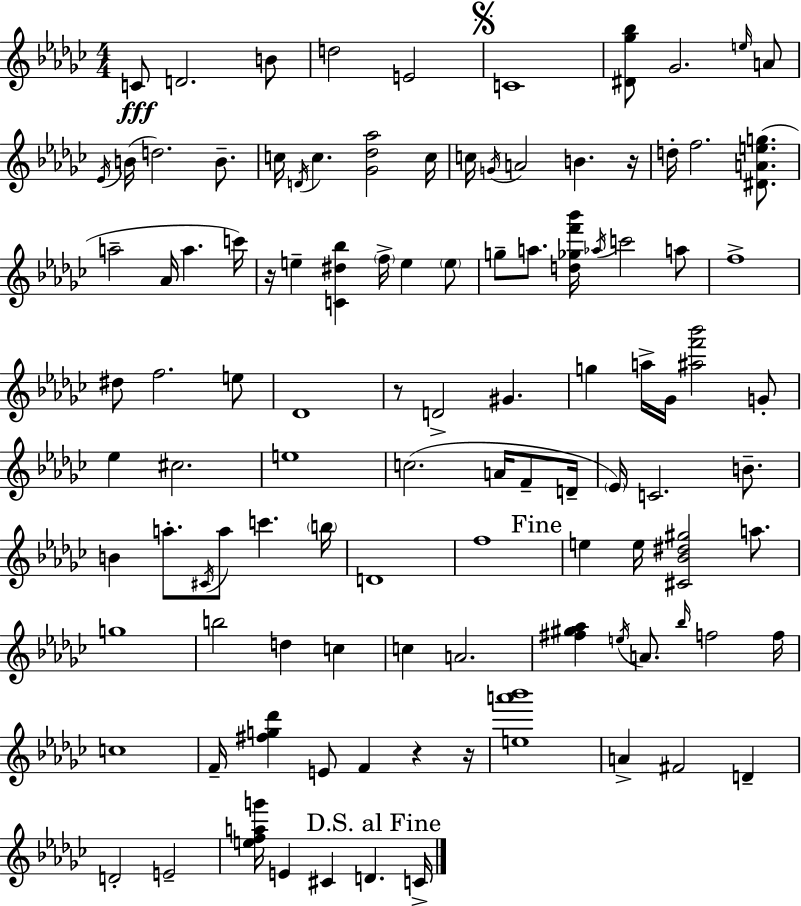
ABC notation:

X:1
T:
M:4/4
L:1/8
K:Ebm
!fff!=C =D6 =B | =d4 =E4 !segno!| =C8 | [^Dgb] G6 {=e/2} =A |
{/E/2} (=B/2 =d6) !tenuto!=B3/2 | =c/2 {/=D/2} =c3 [G_da]4 =c/2 | =c/2 {/=G/2} =A4 =B3 z/2 | .=d/2 f6 ([^D=A=e=g]3/2 |
!tenuto!=a4 _A/2 =a3 =c'/2) | z/2 !tenuto!=e2 [=C^db]2 !accent!f/2 =e2 =e | !tenuto!=g =a3/2 [=d_gf'b']/2 {/_a/2} =c'4 =a | !accent!f8 |
^d f6 =e | D8 | z !accent!=D4 ^G3 | =g2 !accent!=a/2 _G/2 [^af'b']4 .=G |
e2 ^c6 | =e8 | (=c6 =A/2 !tenuto!F !tenuto!=D/2 | E/2) =C6 !tenuto!=B3/2 |
=B2 .=a3/2 {/^C/2} =a =c'3 =b/2 | =D8 | f8 "^Fine"| =e2 =e/2 [^CB^d^g]4 =a3/2 |
=g8 | =b4 =d2 =c2 | =c2 =A6 | [^f^ga]2 {/=e/2} =A3/2 {b/2} =f4 =f/2 |
=c8 | !tenuto!F/2 [^f=gd']2 =E =F2 z2 z/2 | [=e=a'b']8 | !accent!=A2 ^F4 !tenuto!=D2 |
.=D4 !tenuto!=E4 | [=ef=a=g']/2 =E2 ^C2 =D3 !accent!=C/2 "^D.S. al Fine"|]